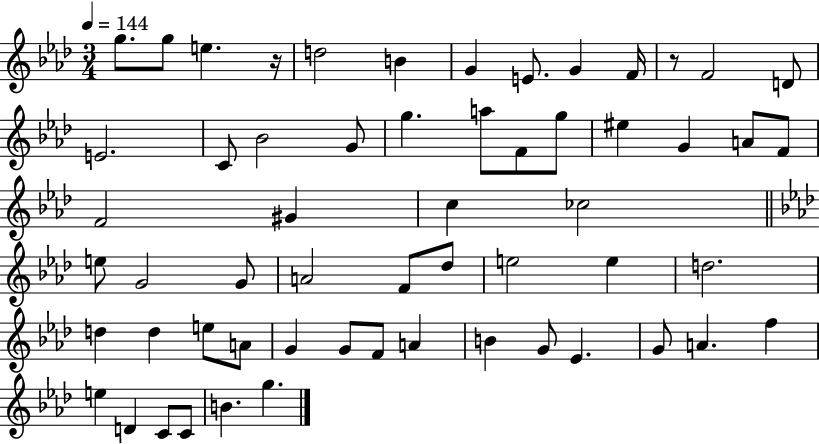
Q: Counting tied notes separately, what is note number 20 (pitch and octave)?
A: E#5